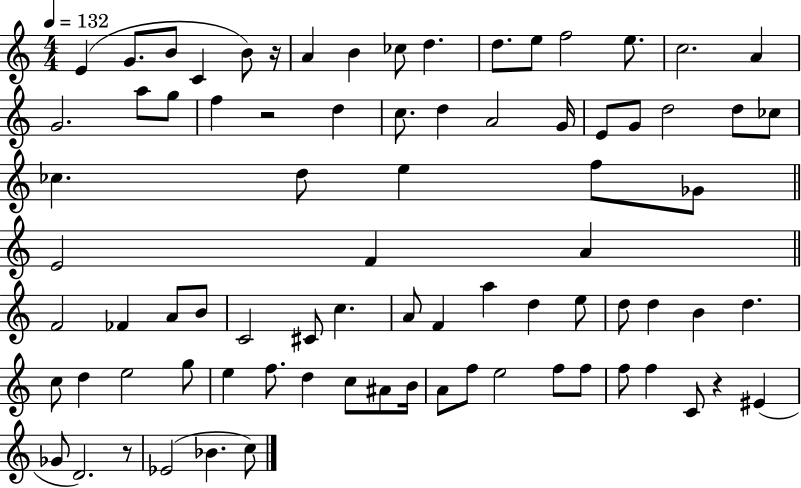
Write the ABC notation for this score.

X:1
T:
M:4/4
L:1/8
Q:1/4=132
K:C
(E2 G3/2 B C2 B) z/2 | A2 B2 _c d3 | d3/2 e f4 e3/2 | c6 A2 |
G6 a g | f2 z4 d2 | c3/2 d2 A4 G/2 | E G d4 d _c |
_c3 d e2 f _G ||
K:C
E4 F2 A2 ||
K:Am
F4 _F2 A B | C4 ^C =c3 | A F2 a2 d2 e | d d2 B2 d3 |
c d2 e4 g | e2 f3/2 d2 c ^A B/2 | A f e4 f f | f f2 C z2 (^E2 |
_G D6) z | (_E4 _B3 c) |]